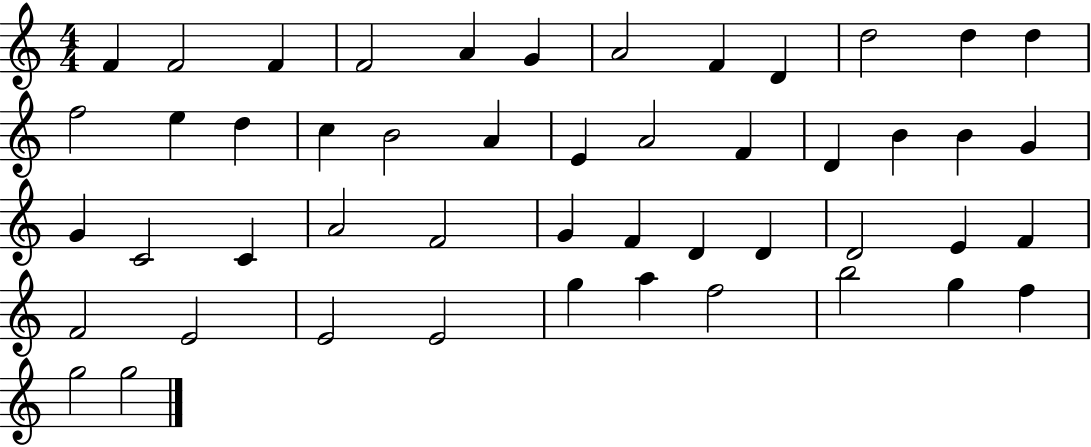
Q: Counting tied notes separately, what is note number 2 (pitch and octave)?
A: F4